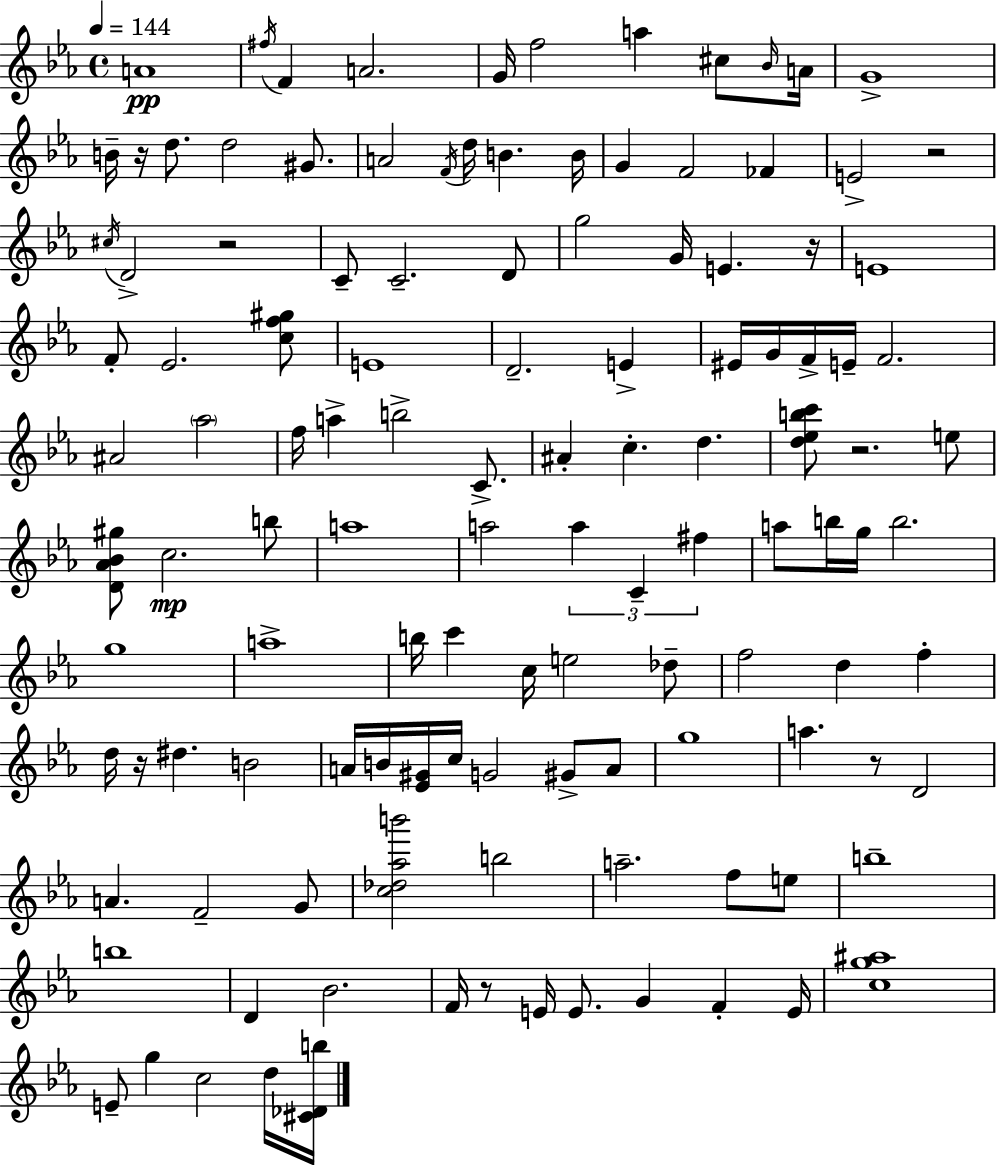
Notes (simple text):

A4/w {F#5/s} F4/q A4/h. G4/s F5/h A5/q C#5/e {Bb4/s} A4/s G4/w B4/s R/s D5/e. D5/h G#4/e. A4/h {F4/s} D5/s B4/q. B4/s G4/q F4/h Fb4/q E4/h R/h {C#5/s} D4/h R/h C4/e C4/h. D4/e G5/h G4/s E4/q. R/s E4/w F4/e Eb4/h. [C5,F5,G#5]/e E4/w D4/h. E4/q E#4/s G4/s F4/s E4/s F4/h. A#4/h Ab5/h F5/s A5/q B5/h C4/e. A#4/q C5/q. D5/q. [D5,Eb5,B5,C6]/e R/h. E5/e [D4,Ab4,Bb4,G#5]/e C5/h. B5/e A5/w A5/h 3(A5/q C4/q F#5/q) A5/e B5/s G5/s B5/h. G5/w A5/w B5/s C6/q C5/s E5/h Db5/e F5/h D5/q F5/q D5/s R/s D#5/q. B4/h A4/s B4/s [Eb4,G#4]/s C5/s G4/h G#4/e A4/e G5/w A5/q. R/e D4/h A4/q. F4/h G4/e [C5,Db5,Ab5,B6]/h B5/h A5/h. F5/e E5/e B5/w B5/w D4/q Bb4/h. F4/s R/e E4/s E4/e. G4/q F4/q E4/s [C5,G5,A#5]/w E4/e G5/q C5/h D5/s [C#4,Db4,B5]/s